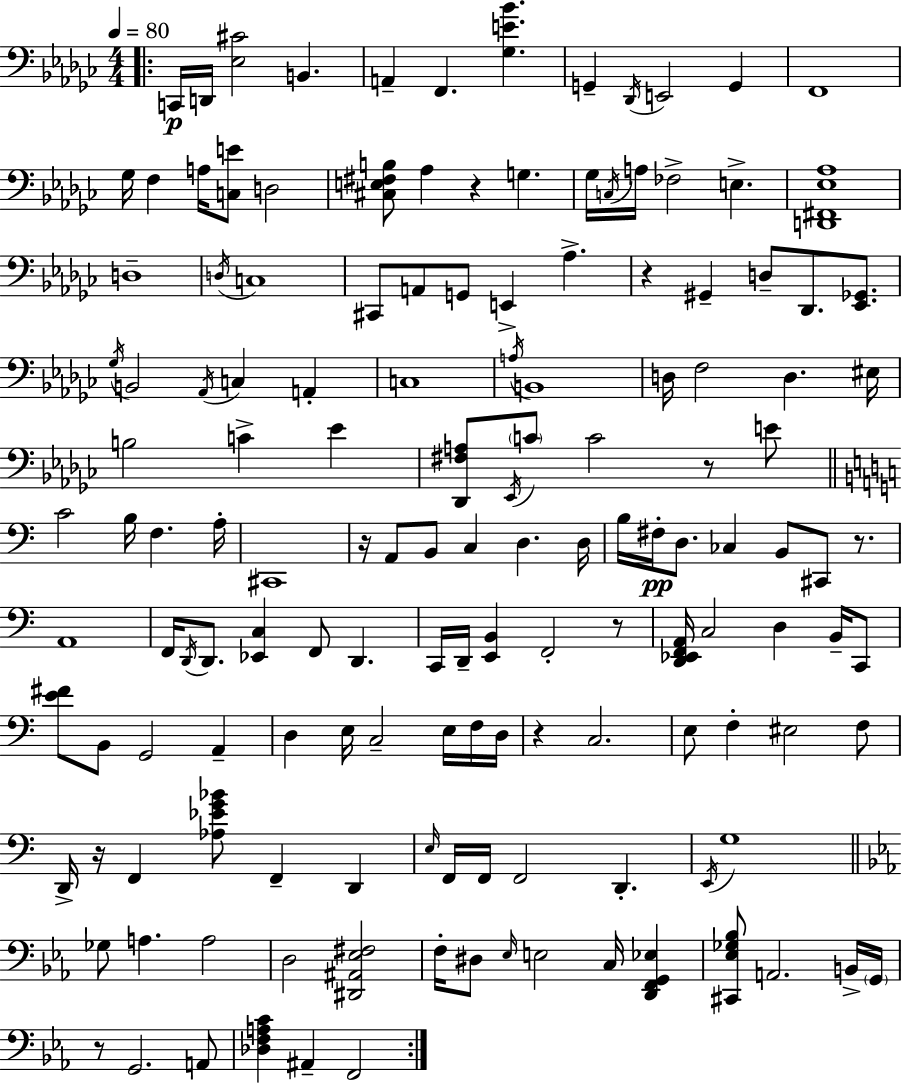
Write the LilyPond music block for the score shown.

{
  \clef bass
  \numericTimeSignature
  \time 4/4
  \key ees \minor
  \tempo 4 = 80
  \repeat volta 2 { \bar ".|:" c,16\p d,16 <ees cis'>2 b,4. | a,4-- f,4. <ges e' bes'>4. | g,4-- \acciaccatura { des,16 } e,2 g,4 | f,1 | \break ges16 f4 a16 <c e'>8 d2 | <cis e fis b>8 aes4 r4 g4. | ges16 \acciaccatura { c16 } a16 fes2-> e4.-> | <d, fis, ees aes>1 | \break d1-- | \acciaccatura { d16 } c1 | cis,8 a,8 g,8 e,4-> aes4.-> | r4 gis,4-- d8-- des,8. <ees, ges,>8. | \break \acciaccatura { ges16 } b,2 \acciaccatura { aes,16 } c4 a,4-. | c1 | \acciaccatura { a16 } b,1 | d16 f2 d4. eis16 | \break b2 c'4-> ees'4 | <des, fis a>8 \acciaccatura { ees,16 } \parenthesize c'8 c'2 r8 e'8 | \bar "||" \break \key a \minor c'2 b16 f4. a16-. | cis,1 | r16 a,8 b,8 c4 d4. d16 | b16 fis16-.\pp d8. ces4 b,8 cis,8 r8. | \break a,1 | f,16 \acciaccatura { d,16 } d,8. <ees, c>4 f,8 d,4. | c,16 d,16-- <e, b,>4 f,2-. r8 | <d, ees, f, a,>16 c2 d4 b,16-- c,8 | \break <e' fis'>8 b,8 g,2 a,4-- | d4 e16 c2-- e16 f16 d16 | r4 c2. | e8 f4-. eis2 f8 | \break d,16-> r16 f,4 <aes ees' g' bes'>8 f,4-- d,4 | \grace { e16 } f,16 f,16 f,2 d,4.-. | \acciaccatura { e,16 } g1 | \bar "||" \break \key c \minor ges8 a4. a2 | d2 <dis, ais, ees fis>2 | f16-. dis8 \grace { ees16 } e2 c16 <d, f, g, ees>4 | <cis, ees ges bes>8 a,2. b,16-> \parenthesize g,16 | \break r8 g,2. a,8 | <des f a c'>4 ais,4-- f,2 | }
}